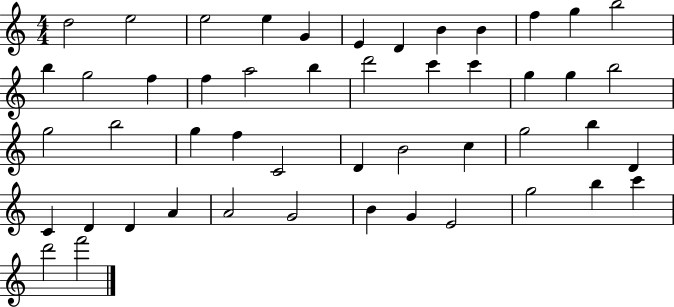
X:1
T:
M:4/4
L:1/8
K:C
d4 e4 | e4 e2 G2 | E2 D2 B2 B2 | f2 g2 b4 |
b2 g4 f2 | f2 a4 b2 | d'4 c'2 c'2 | g2 g2 b4 |
g4 b4 | g2 f2 C4 | D2 B4 c2 | g4 b2 D2 |
C2 D2 D2 A2 | A4 G4 | B2 G2 E4 | g4 b2 c'2 |
d'4 f'4 |]